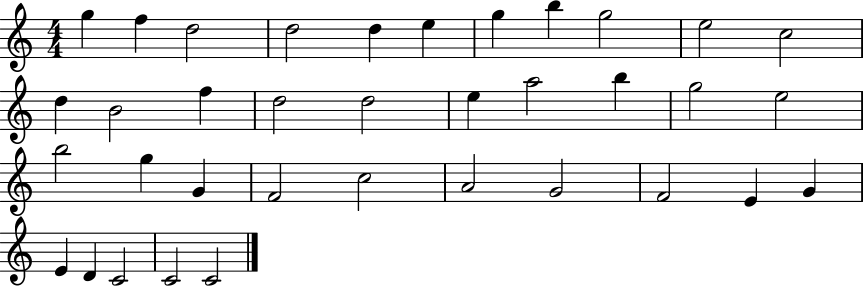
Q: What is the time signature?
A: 4/4